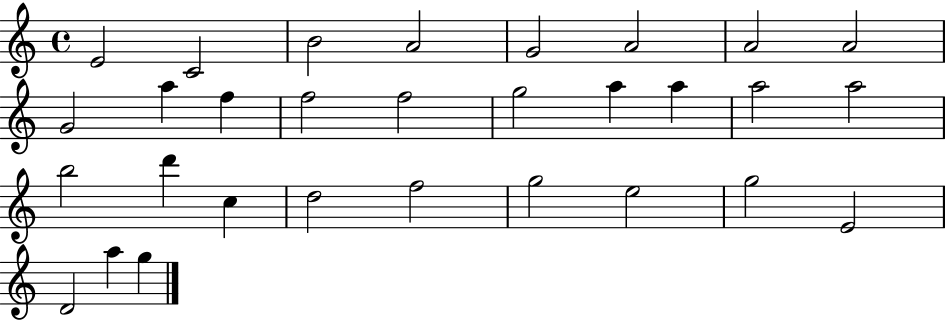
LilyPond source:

{
  \clef treble
  \time 4/4
  \defaultTimeSignature
  \key c \major
  e'2 c'2 | b'2 a'2 | g'2 a'2 | a'2 a'2 | \break g'2 a''4 f''4 | f''2 f''2 | g''2 a''4 a''4 | a''2 a''2 | \break b''2 d'''4 c''4 | d''2 f''2 | g''2 e''2 | g''2 e'2 | \break d'2 a''4 g''4 | \bar "|."
}